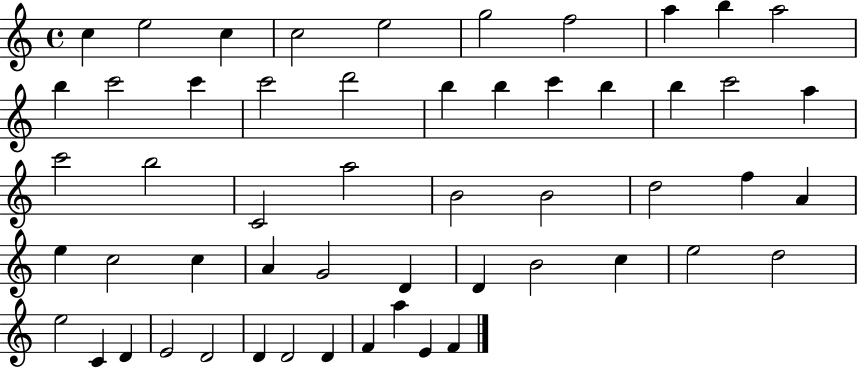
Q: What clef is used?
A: treble